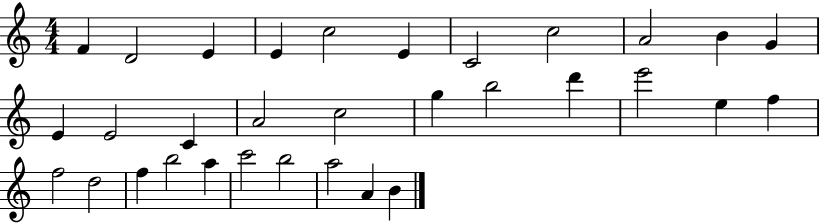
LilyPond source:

{
  \clef treble
  \numericTimeSignature
  \time 4/4
  \key c \major
  f'4 d'2 e'4 | e'4 c''2 e'4 | c'2 c''2 | a'2 b'4 g'4 | \break e'4 e'2 c'4 | a'2 c''2 | g''4 b''2 d'''4 | e'''2 e''4 f''4 | \break f''2 d''2 | f''4 b''2 a''4 | c'''2 b''2 | a''2 a'4 b'4 | \break \bar "|."
}